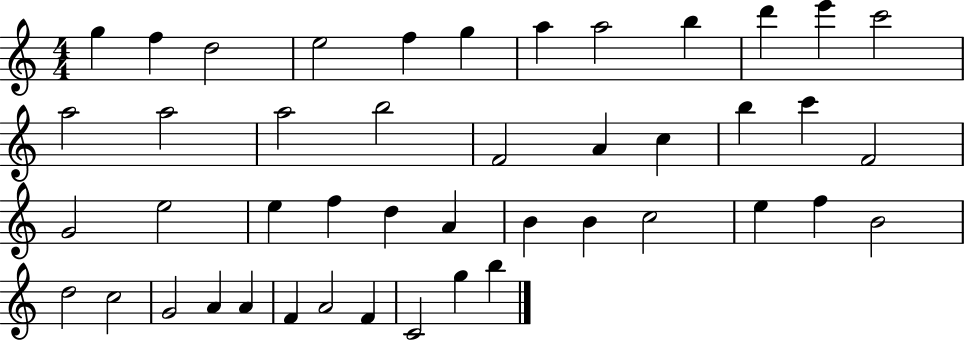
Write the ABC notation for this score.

X:1
T:
M:4/4
L:1/8
K:C
g2 f2 d4 | e4 f2 g2 | a2 a4 b2 | d'2 e'2 c'4 |
a4 a4 | a4 b4 | F4 A2 c2 | b2 c'2 F4 |
G4 e4 | e2 f2 d2 A2 | B2 B2 c4 | e2 f2 B4 |
d4 c4 | G4 A2 A2 | F2 A4 F2 | C4 g2 b2 |]